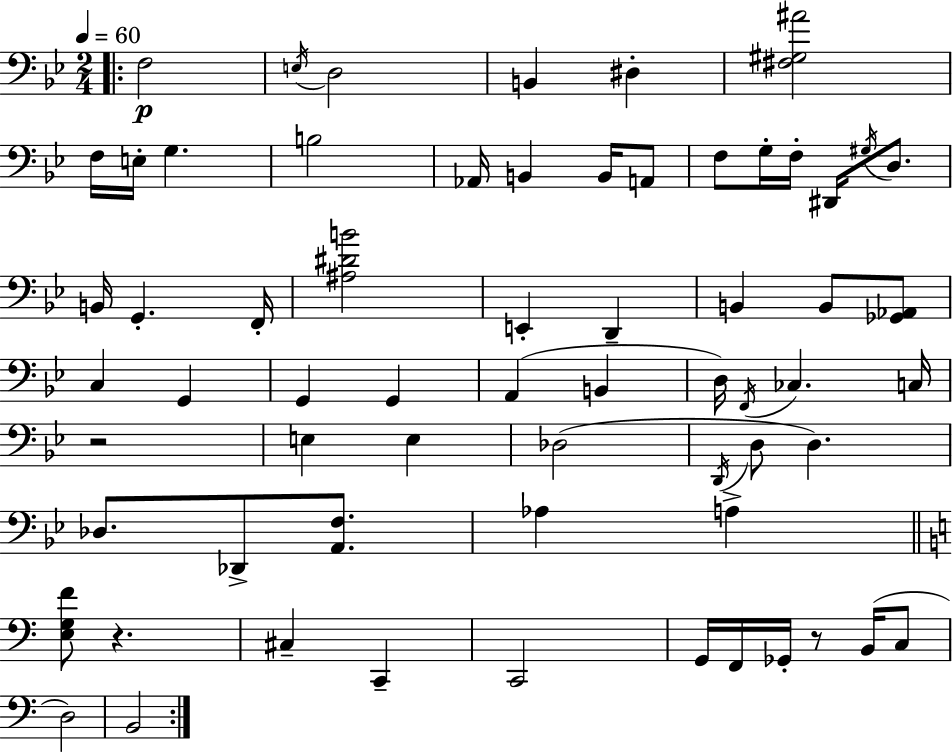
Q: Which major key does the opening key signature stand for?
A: Bb major